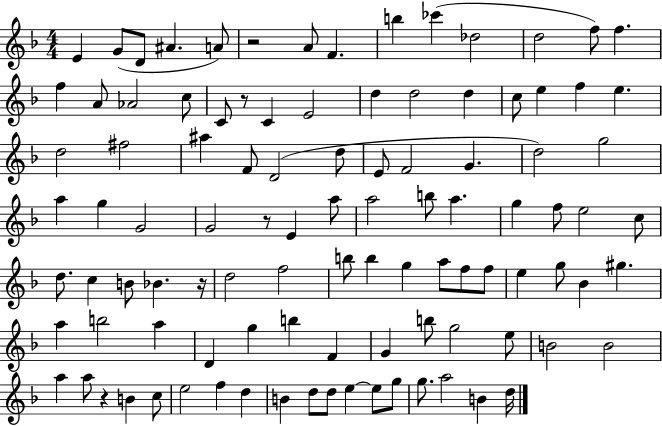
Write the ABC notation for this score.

X:1
T:
M:4/4
L:1/8
K:F
E2 (G D ^A3 =A) | z4 A F3 | =b2 (_c'2 _d4 | d4 f) f3 |
f2 A _A4 c | C z C2 E4 | d2 d4 d2 | c e2 f2 e3 |
d4 ^f4 | ^a2 F (D4 d | E F4 G3 | d4) g4 |
a2 g2 G4 | G4 z E2 a | a4 =b a3 | g2 f e4 c |
d3/2 c2 =B _B3 z/2 | d4 f4 | =b =b2 g2 a f f | e2 g B2 ^g3 |
a2 =b4 a2 | D2 g2 =b2 F2 | G2 =b g4 e | =B4 =B4 |
a2 a z2 =B2 c | e4 f2 d2 | =B2 d d e2- e g | g3/2 a4 =B2 d/2 |]